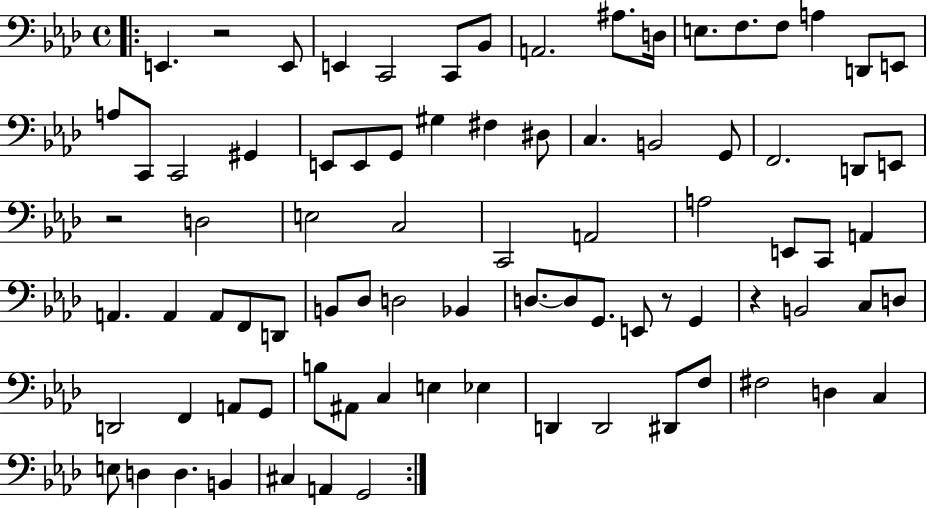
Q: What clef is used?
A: bass